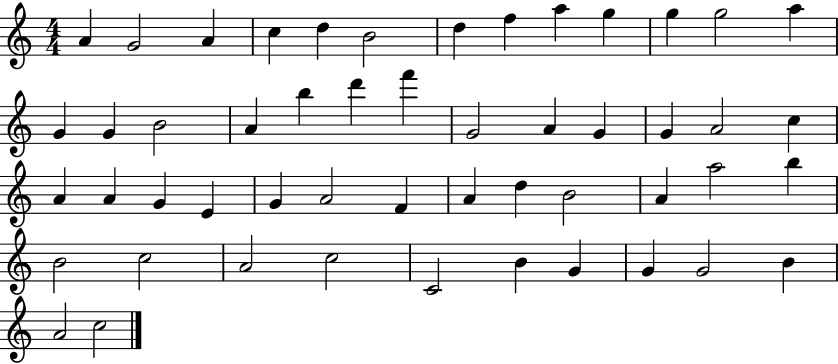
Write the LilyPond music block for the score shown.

{
  \clef treble
  \numericTimeSignature
  \time 4/4
  \key c \major
  a'4 g'2 a'4 | c''4 d''4 b'2 | d''4 f''4 a''4 g''4 | g''4 g''2 a''4 | \break g'4 g'4 b'2 | a'4 b''4 d'''4 f'''4 | g'2 a'4 g'4 | g'4 a'2 c''4 | \break a'4 a'4 g'4 e'4 | g'4 a'2 f'4 | a'4 d''4 b'2 | a'4 a''2 b''4 | \break b'2 c''2 | a'2 c''2 | c'2 b'4 g'4 | g'4 g'2 b'4 | \break a'2 c''2 | \bar "|."
}